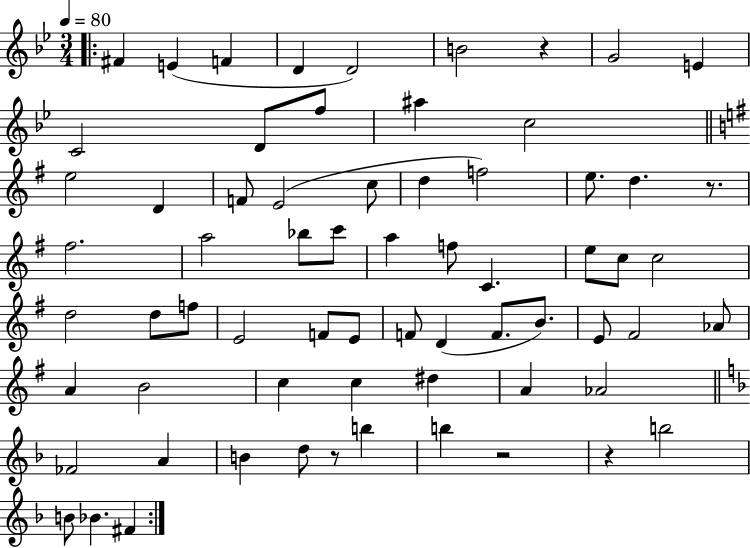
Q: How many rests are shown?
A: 5